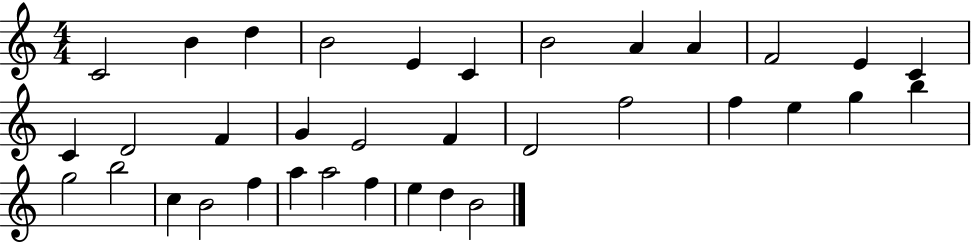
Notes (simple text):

C4/h B4/q D5/q B4/h E4/q C4/q B4/h A4/q A4/q F4/h E4/q C4/q C4/q D4/h F4/q G4/q E4/h F4/q D4/h F5/h F5/q E5/q G5/q B5/q G5/h B5/h C5/q B4/h F5/q A5/q A5/h F5/q E5/q D5/q B4/h